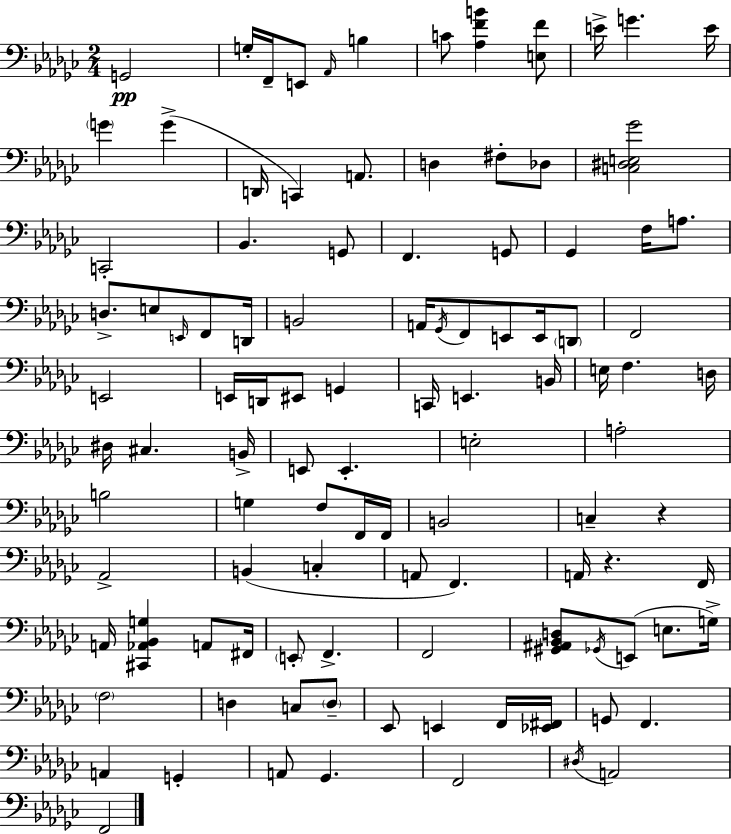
G2/h G3/s F2/s E2/e {Ab2/s} B3/q C4/e [Ab3,F4,B4]/q [E3,F4]/e E4/s G4/q. E4/s G4/q G4/q D2/s C2/q A2/e. D3/q F#3/e Db3/e [C3,D#3,E3,Gb4]/h C2/h Bb2/q. G2/e F2/q. G2/e Gb2/q F3/s A3/e. D3/e. E3/e {E2/s} F2/e D2/s B2/h A2/s {Gb2/s} F2/e E2/e E2/s D2/e F2/h E2/h E2/s D2/s E#2/e G2/q C2/s E2/q. B2/s E3/s F3/q. D3/s D#3/s C#3/q. B2/s E2/e E2/q. E3/h A3/h B3/h G3/q F3/e F2/s F2/s B2/h C3/q R/q Ab2/h B2/q C3/q A2/e F2/q. A2/s R/q. F2/s A2/s [C#2,Ab2,Bb2,G3]/q A2/e F#2/s E2/e F2/q. F2/h [G#2,A#2,Bb2,D3]/e {Gb2/s} E2/e E3/e. G3/s F3/h D3/q C3/e D3/e Eb2/e E2/q F2/s [Eb2,F#2]/s G2/e F2/q. A2/q G2/q A2/e Gb2/q. F2/h {D#3/s} A2/h F2/h